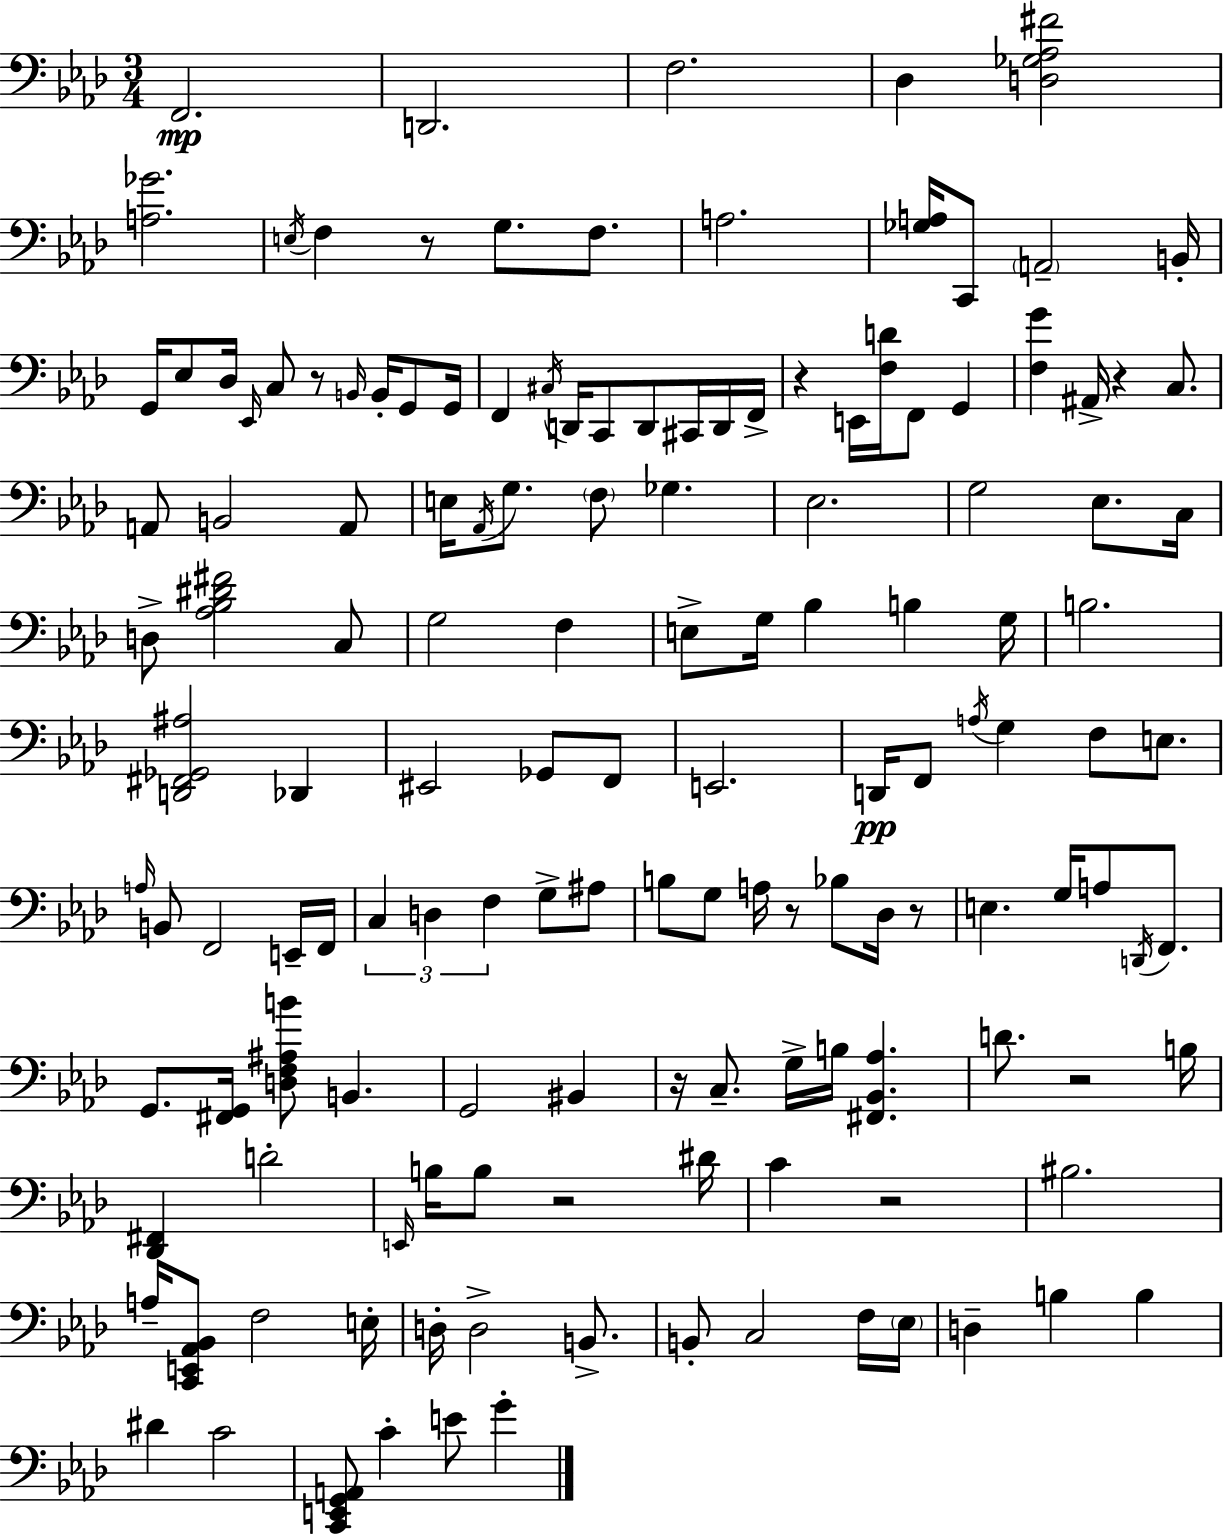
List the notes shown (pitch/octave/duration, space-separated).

F2/h. D2/h. F3/h. Db3/q [D3,Gb3,Ab3,F#4]/h [A3,Gb4]/h. {E3/s} F3/q R/e G3/e. F3/e. A3/h. [Gb3,A3]/s C2/e A2/h B2/s G2/s Eb3/e Db3/s {Eb2/s} C3/e R/e {B2/s} B2/s G2/e G2/s F2/q {C#3/s} D2/s C2/e D2/e C#2/s D2/s F2/s R/q E2/s [F3,D4]/s F2/e G2/q [F3,G4]/q A#2/s R/q C3/e. A2/e B2/h A2/e E3/s {Ab2/s} G3/e. F3/e Gb3/q. Eb3/h. G3/h Eb3/e. C3/s D3/e [Ab3,Bb3,D#4,F#4]/h C3/e G3/h F3/q E3/e G3/s Bb3/q B3/q G3/s B3/h. [D2,F#2,Gb2,A#3]/h Db2/q E#2/h Gb2/e F2/e E2/h. D2/s F2/e {A3/s} G3/q F3/e E3/e. {A3/s} B2/e F2/h E2/s F2/s 3(C3/q D3/q F3/q) G3/e A#3/e B3/e G3/e A3/s R/e Bb3/e Db3/s R/e E3/q. G3/s A3/e {D2/s} F2/e. G2/e. [F#2,G2]/s [D3,F3,A#3,B4]/e B2/q. G2/h B#2/q R/s C3/e. G3/s B3/s [F#2,Bb2,Ab3]/q. D4/e. R/h B3/s [Db2,F#2]/q D4/h {E2/s} B3/s B3/e R/h D#4/s C4/q R/h B#3/h. A3/s [C2,E2,Ab2,Bb2]/e F3/h E3/s D3/s D3/h B2/e. B2/e C3/h F3/s Eb3/s D3/q B3/q B3/q D#4/q C4/h [C2,E2,G2,A2]/e C4/q E4/e G4/q